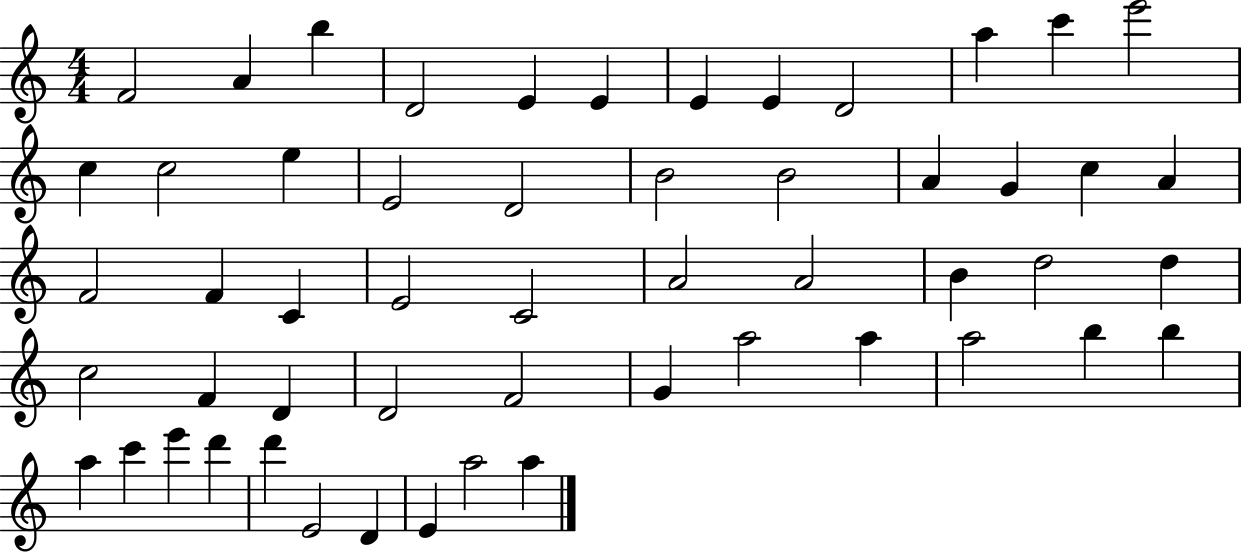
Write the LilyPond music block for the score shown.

{
  \clef treble
  \numericTimeSignature
  \time 4/4
  \key c \major
  f'2 a'4 b''4 | d'2 e'4 e'4 | e'4 e'4 d'2 | a''4 c'''4 e'''2 | \break c''4 c''2 e''4 | e'2 d'2 | b'2 b'2 | a'4 g'4 c''4 a'4 | \break f'2 f'4 c'4 | e'2 c'2 | a'2 a'2 | b'4 d''2 d''4 | \break c''2 f'4 d'4 | d'2 f'2 | g'4 a''2 a''4 | a''2 b''4 b''4 | \break a''4 c'''4 e'''4 d'''4 | d'''4 e'2 d'4 | e'4 a''2 a''4 | \bar "|."
}